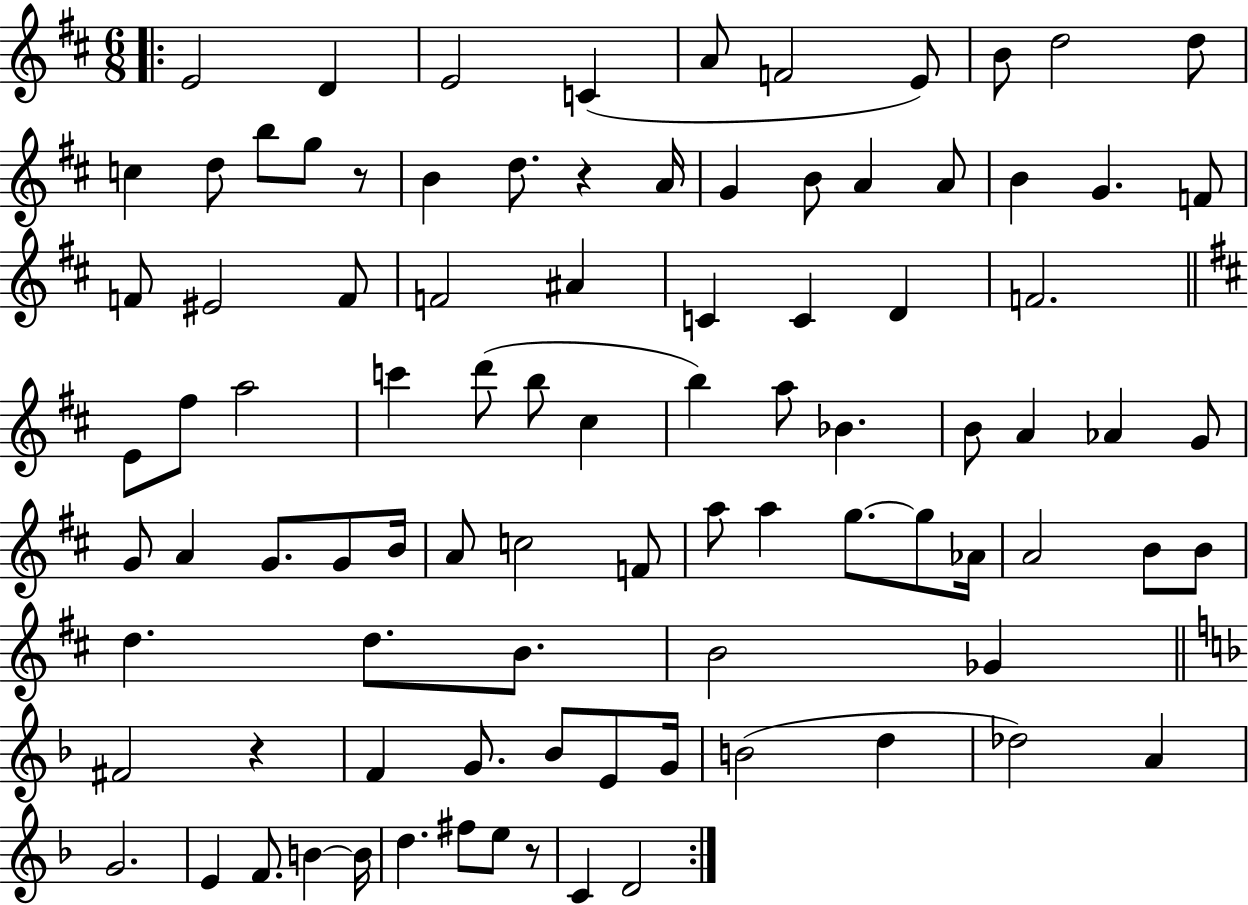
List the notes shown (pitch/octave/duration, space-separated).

E4/h D4/q E4/h C4/q A4/e F4/h E4/e B4/e D5/h D5/e C5/q D5/e B5/e G5/e R/e B4/q D5/e. R/q A4/s G4/q B4/e A4/q A4/e B4/q G4/q. F4/e F4/e E#4/h F4/e F4/h A#4/q C4/q C4/q D4/q F4/h. E4/e F#5/e A5/h C6/q D6/e B5/e C#5/q B5/q A5/e Bb4/q. B4/e A4/q Ab4/q G4/e G4/e A4/q G4/e. G4/e B4/s A4/e C5/h F4/e A5/e A5/q G5/e. G5/e Ab4/s A4/h B4/e B4/e D5/q. D5/e. B4/e. B4/h Gb4/q F#4/h R/q F4/q G4/e. Bb4/e E4/e G4/s B4/h D5/q Db5/h A4/q G4/h. E4/q F4/e. B4/q B4/s D5/q. F#5/e E5/e R/e C4/q D4/h